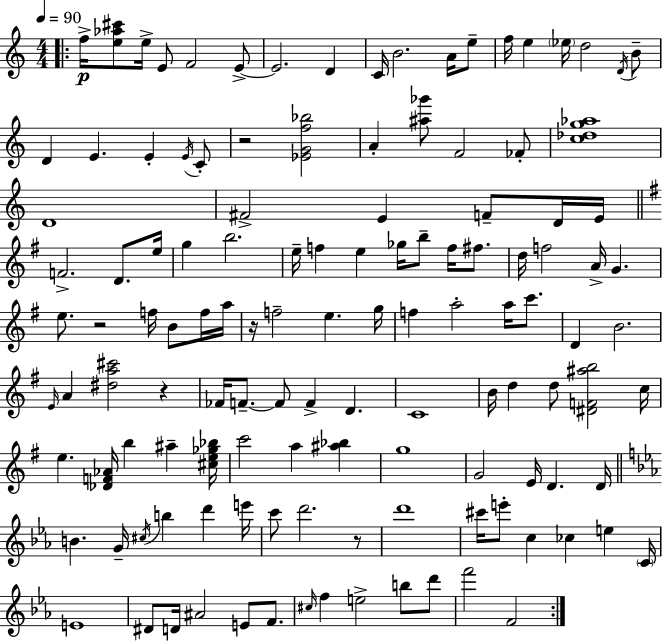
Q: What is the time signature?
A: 4/4